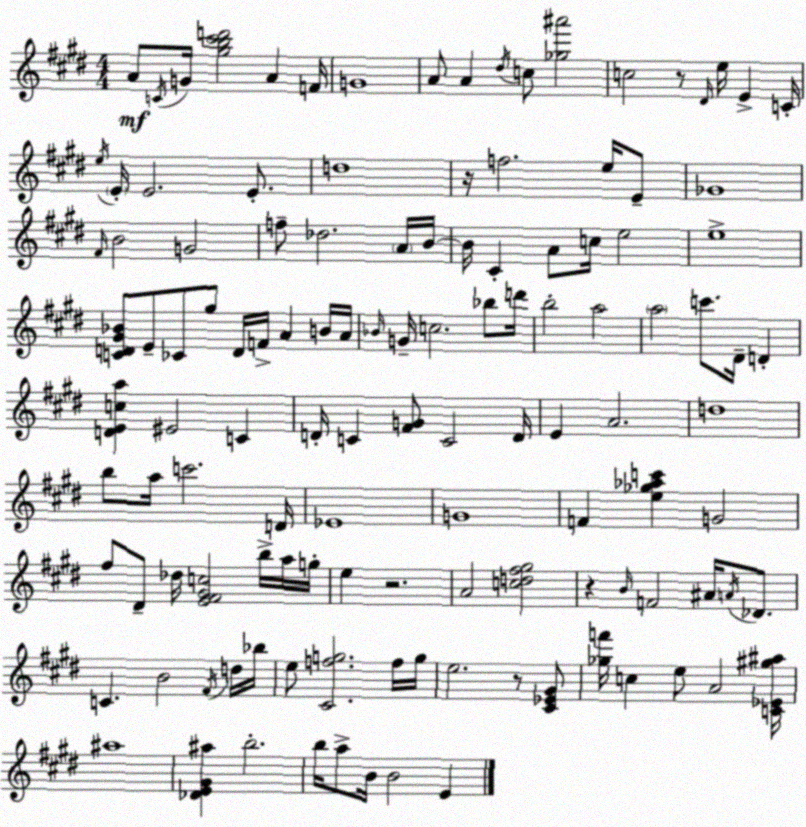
X:1
T:
M:4/4
L:1/8
K:E
!mf!A {/=C/2} =G/2 [^gb^c'=d']4 A2 =F/2 | =G8 | A A2 {/d/2} =c [_g^a']4 | =c4 z {D/2} e/2 !accent!E2 .=C/2 |
{/e/2} .E/2 E6 .E3/2 | =d8 | z/2 =f6 e/2 !tenuto!E | _G8 |
{F/2} B4 =G4 | !tenuto!=f _d6 A/2 B/2- | B/2 .C2 A =c/2 e4 | !accent!e8 |
[=C=DG_B] !tenuto!E _C g =D/2 !accent!=F/2 A2 =B/2 A/2 | {_B/2} !tenuto!=G/2 =c6 _b =d'/2 | .b4 a4 | a4 =c'3/2 !tenuto!D/2 .=D2 |
[=DE=ca]2 ^E4 =C2 | .=D/2 =C2 [F=G] =C4 =D/2 | E2 A6 | =d8 |
b a/2 =c'6 =D/2 | _E8 | =G8 | =F2 [e_g_a=c']2 =G4 |
f !tenuto!D _d/2 [EFG=c]4 !accent!b/2 a/2 .=g/2 | e2 z6 | A4 [=c=dfg]4 | z2 {B/2} =F4 ^A/2 {/=A/2} _D3/2 |
=C3 B4 {/F/2} =d/2 _b/2 | e [C=f=g]6 =f/2 =g/2 | e6 z [C_EG] | [_g=f']/2 =c2 e A4 [=C_E^g^a]/2 |
^a8 | [_DEG^a]2 .b6 | b/2 !accent!a B/2 B4 E2 |]